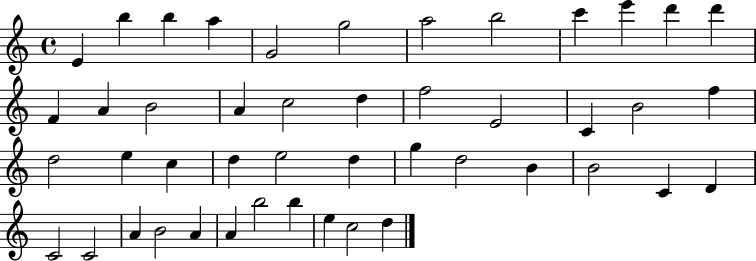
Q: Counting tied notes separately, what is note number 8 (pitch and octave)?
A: B5